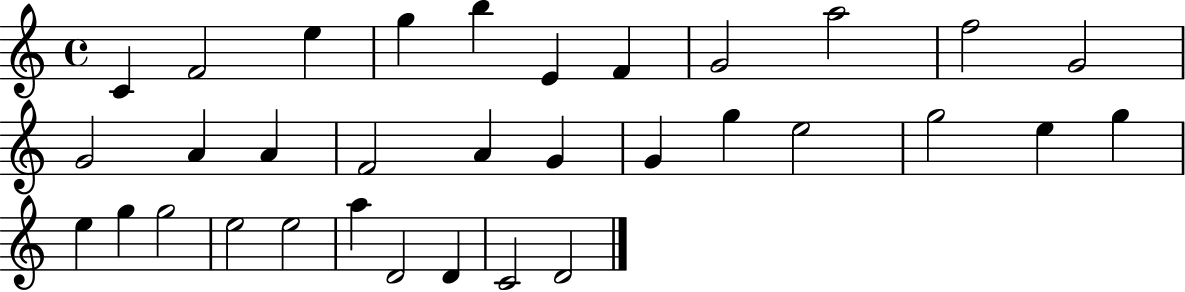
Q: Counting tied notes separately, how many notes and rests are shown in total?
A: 33